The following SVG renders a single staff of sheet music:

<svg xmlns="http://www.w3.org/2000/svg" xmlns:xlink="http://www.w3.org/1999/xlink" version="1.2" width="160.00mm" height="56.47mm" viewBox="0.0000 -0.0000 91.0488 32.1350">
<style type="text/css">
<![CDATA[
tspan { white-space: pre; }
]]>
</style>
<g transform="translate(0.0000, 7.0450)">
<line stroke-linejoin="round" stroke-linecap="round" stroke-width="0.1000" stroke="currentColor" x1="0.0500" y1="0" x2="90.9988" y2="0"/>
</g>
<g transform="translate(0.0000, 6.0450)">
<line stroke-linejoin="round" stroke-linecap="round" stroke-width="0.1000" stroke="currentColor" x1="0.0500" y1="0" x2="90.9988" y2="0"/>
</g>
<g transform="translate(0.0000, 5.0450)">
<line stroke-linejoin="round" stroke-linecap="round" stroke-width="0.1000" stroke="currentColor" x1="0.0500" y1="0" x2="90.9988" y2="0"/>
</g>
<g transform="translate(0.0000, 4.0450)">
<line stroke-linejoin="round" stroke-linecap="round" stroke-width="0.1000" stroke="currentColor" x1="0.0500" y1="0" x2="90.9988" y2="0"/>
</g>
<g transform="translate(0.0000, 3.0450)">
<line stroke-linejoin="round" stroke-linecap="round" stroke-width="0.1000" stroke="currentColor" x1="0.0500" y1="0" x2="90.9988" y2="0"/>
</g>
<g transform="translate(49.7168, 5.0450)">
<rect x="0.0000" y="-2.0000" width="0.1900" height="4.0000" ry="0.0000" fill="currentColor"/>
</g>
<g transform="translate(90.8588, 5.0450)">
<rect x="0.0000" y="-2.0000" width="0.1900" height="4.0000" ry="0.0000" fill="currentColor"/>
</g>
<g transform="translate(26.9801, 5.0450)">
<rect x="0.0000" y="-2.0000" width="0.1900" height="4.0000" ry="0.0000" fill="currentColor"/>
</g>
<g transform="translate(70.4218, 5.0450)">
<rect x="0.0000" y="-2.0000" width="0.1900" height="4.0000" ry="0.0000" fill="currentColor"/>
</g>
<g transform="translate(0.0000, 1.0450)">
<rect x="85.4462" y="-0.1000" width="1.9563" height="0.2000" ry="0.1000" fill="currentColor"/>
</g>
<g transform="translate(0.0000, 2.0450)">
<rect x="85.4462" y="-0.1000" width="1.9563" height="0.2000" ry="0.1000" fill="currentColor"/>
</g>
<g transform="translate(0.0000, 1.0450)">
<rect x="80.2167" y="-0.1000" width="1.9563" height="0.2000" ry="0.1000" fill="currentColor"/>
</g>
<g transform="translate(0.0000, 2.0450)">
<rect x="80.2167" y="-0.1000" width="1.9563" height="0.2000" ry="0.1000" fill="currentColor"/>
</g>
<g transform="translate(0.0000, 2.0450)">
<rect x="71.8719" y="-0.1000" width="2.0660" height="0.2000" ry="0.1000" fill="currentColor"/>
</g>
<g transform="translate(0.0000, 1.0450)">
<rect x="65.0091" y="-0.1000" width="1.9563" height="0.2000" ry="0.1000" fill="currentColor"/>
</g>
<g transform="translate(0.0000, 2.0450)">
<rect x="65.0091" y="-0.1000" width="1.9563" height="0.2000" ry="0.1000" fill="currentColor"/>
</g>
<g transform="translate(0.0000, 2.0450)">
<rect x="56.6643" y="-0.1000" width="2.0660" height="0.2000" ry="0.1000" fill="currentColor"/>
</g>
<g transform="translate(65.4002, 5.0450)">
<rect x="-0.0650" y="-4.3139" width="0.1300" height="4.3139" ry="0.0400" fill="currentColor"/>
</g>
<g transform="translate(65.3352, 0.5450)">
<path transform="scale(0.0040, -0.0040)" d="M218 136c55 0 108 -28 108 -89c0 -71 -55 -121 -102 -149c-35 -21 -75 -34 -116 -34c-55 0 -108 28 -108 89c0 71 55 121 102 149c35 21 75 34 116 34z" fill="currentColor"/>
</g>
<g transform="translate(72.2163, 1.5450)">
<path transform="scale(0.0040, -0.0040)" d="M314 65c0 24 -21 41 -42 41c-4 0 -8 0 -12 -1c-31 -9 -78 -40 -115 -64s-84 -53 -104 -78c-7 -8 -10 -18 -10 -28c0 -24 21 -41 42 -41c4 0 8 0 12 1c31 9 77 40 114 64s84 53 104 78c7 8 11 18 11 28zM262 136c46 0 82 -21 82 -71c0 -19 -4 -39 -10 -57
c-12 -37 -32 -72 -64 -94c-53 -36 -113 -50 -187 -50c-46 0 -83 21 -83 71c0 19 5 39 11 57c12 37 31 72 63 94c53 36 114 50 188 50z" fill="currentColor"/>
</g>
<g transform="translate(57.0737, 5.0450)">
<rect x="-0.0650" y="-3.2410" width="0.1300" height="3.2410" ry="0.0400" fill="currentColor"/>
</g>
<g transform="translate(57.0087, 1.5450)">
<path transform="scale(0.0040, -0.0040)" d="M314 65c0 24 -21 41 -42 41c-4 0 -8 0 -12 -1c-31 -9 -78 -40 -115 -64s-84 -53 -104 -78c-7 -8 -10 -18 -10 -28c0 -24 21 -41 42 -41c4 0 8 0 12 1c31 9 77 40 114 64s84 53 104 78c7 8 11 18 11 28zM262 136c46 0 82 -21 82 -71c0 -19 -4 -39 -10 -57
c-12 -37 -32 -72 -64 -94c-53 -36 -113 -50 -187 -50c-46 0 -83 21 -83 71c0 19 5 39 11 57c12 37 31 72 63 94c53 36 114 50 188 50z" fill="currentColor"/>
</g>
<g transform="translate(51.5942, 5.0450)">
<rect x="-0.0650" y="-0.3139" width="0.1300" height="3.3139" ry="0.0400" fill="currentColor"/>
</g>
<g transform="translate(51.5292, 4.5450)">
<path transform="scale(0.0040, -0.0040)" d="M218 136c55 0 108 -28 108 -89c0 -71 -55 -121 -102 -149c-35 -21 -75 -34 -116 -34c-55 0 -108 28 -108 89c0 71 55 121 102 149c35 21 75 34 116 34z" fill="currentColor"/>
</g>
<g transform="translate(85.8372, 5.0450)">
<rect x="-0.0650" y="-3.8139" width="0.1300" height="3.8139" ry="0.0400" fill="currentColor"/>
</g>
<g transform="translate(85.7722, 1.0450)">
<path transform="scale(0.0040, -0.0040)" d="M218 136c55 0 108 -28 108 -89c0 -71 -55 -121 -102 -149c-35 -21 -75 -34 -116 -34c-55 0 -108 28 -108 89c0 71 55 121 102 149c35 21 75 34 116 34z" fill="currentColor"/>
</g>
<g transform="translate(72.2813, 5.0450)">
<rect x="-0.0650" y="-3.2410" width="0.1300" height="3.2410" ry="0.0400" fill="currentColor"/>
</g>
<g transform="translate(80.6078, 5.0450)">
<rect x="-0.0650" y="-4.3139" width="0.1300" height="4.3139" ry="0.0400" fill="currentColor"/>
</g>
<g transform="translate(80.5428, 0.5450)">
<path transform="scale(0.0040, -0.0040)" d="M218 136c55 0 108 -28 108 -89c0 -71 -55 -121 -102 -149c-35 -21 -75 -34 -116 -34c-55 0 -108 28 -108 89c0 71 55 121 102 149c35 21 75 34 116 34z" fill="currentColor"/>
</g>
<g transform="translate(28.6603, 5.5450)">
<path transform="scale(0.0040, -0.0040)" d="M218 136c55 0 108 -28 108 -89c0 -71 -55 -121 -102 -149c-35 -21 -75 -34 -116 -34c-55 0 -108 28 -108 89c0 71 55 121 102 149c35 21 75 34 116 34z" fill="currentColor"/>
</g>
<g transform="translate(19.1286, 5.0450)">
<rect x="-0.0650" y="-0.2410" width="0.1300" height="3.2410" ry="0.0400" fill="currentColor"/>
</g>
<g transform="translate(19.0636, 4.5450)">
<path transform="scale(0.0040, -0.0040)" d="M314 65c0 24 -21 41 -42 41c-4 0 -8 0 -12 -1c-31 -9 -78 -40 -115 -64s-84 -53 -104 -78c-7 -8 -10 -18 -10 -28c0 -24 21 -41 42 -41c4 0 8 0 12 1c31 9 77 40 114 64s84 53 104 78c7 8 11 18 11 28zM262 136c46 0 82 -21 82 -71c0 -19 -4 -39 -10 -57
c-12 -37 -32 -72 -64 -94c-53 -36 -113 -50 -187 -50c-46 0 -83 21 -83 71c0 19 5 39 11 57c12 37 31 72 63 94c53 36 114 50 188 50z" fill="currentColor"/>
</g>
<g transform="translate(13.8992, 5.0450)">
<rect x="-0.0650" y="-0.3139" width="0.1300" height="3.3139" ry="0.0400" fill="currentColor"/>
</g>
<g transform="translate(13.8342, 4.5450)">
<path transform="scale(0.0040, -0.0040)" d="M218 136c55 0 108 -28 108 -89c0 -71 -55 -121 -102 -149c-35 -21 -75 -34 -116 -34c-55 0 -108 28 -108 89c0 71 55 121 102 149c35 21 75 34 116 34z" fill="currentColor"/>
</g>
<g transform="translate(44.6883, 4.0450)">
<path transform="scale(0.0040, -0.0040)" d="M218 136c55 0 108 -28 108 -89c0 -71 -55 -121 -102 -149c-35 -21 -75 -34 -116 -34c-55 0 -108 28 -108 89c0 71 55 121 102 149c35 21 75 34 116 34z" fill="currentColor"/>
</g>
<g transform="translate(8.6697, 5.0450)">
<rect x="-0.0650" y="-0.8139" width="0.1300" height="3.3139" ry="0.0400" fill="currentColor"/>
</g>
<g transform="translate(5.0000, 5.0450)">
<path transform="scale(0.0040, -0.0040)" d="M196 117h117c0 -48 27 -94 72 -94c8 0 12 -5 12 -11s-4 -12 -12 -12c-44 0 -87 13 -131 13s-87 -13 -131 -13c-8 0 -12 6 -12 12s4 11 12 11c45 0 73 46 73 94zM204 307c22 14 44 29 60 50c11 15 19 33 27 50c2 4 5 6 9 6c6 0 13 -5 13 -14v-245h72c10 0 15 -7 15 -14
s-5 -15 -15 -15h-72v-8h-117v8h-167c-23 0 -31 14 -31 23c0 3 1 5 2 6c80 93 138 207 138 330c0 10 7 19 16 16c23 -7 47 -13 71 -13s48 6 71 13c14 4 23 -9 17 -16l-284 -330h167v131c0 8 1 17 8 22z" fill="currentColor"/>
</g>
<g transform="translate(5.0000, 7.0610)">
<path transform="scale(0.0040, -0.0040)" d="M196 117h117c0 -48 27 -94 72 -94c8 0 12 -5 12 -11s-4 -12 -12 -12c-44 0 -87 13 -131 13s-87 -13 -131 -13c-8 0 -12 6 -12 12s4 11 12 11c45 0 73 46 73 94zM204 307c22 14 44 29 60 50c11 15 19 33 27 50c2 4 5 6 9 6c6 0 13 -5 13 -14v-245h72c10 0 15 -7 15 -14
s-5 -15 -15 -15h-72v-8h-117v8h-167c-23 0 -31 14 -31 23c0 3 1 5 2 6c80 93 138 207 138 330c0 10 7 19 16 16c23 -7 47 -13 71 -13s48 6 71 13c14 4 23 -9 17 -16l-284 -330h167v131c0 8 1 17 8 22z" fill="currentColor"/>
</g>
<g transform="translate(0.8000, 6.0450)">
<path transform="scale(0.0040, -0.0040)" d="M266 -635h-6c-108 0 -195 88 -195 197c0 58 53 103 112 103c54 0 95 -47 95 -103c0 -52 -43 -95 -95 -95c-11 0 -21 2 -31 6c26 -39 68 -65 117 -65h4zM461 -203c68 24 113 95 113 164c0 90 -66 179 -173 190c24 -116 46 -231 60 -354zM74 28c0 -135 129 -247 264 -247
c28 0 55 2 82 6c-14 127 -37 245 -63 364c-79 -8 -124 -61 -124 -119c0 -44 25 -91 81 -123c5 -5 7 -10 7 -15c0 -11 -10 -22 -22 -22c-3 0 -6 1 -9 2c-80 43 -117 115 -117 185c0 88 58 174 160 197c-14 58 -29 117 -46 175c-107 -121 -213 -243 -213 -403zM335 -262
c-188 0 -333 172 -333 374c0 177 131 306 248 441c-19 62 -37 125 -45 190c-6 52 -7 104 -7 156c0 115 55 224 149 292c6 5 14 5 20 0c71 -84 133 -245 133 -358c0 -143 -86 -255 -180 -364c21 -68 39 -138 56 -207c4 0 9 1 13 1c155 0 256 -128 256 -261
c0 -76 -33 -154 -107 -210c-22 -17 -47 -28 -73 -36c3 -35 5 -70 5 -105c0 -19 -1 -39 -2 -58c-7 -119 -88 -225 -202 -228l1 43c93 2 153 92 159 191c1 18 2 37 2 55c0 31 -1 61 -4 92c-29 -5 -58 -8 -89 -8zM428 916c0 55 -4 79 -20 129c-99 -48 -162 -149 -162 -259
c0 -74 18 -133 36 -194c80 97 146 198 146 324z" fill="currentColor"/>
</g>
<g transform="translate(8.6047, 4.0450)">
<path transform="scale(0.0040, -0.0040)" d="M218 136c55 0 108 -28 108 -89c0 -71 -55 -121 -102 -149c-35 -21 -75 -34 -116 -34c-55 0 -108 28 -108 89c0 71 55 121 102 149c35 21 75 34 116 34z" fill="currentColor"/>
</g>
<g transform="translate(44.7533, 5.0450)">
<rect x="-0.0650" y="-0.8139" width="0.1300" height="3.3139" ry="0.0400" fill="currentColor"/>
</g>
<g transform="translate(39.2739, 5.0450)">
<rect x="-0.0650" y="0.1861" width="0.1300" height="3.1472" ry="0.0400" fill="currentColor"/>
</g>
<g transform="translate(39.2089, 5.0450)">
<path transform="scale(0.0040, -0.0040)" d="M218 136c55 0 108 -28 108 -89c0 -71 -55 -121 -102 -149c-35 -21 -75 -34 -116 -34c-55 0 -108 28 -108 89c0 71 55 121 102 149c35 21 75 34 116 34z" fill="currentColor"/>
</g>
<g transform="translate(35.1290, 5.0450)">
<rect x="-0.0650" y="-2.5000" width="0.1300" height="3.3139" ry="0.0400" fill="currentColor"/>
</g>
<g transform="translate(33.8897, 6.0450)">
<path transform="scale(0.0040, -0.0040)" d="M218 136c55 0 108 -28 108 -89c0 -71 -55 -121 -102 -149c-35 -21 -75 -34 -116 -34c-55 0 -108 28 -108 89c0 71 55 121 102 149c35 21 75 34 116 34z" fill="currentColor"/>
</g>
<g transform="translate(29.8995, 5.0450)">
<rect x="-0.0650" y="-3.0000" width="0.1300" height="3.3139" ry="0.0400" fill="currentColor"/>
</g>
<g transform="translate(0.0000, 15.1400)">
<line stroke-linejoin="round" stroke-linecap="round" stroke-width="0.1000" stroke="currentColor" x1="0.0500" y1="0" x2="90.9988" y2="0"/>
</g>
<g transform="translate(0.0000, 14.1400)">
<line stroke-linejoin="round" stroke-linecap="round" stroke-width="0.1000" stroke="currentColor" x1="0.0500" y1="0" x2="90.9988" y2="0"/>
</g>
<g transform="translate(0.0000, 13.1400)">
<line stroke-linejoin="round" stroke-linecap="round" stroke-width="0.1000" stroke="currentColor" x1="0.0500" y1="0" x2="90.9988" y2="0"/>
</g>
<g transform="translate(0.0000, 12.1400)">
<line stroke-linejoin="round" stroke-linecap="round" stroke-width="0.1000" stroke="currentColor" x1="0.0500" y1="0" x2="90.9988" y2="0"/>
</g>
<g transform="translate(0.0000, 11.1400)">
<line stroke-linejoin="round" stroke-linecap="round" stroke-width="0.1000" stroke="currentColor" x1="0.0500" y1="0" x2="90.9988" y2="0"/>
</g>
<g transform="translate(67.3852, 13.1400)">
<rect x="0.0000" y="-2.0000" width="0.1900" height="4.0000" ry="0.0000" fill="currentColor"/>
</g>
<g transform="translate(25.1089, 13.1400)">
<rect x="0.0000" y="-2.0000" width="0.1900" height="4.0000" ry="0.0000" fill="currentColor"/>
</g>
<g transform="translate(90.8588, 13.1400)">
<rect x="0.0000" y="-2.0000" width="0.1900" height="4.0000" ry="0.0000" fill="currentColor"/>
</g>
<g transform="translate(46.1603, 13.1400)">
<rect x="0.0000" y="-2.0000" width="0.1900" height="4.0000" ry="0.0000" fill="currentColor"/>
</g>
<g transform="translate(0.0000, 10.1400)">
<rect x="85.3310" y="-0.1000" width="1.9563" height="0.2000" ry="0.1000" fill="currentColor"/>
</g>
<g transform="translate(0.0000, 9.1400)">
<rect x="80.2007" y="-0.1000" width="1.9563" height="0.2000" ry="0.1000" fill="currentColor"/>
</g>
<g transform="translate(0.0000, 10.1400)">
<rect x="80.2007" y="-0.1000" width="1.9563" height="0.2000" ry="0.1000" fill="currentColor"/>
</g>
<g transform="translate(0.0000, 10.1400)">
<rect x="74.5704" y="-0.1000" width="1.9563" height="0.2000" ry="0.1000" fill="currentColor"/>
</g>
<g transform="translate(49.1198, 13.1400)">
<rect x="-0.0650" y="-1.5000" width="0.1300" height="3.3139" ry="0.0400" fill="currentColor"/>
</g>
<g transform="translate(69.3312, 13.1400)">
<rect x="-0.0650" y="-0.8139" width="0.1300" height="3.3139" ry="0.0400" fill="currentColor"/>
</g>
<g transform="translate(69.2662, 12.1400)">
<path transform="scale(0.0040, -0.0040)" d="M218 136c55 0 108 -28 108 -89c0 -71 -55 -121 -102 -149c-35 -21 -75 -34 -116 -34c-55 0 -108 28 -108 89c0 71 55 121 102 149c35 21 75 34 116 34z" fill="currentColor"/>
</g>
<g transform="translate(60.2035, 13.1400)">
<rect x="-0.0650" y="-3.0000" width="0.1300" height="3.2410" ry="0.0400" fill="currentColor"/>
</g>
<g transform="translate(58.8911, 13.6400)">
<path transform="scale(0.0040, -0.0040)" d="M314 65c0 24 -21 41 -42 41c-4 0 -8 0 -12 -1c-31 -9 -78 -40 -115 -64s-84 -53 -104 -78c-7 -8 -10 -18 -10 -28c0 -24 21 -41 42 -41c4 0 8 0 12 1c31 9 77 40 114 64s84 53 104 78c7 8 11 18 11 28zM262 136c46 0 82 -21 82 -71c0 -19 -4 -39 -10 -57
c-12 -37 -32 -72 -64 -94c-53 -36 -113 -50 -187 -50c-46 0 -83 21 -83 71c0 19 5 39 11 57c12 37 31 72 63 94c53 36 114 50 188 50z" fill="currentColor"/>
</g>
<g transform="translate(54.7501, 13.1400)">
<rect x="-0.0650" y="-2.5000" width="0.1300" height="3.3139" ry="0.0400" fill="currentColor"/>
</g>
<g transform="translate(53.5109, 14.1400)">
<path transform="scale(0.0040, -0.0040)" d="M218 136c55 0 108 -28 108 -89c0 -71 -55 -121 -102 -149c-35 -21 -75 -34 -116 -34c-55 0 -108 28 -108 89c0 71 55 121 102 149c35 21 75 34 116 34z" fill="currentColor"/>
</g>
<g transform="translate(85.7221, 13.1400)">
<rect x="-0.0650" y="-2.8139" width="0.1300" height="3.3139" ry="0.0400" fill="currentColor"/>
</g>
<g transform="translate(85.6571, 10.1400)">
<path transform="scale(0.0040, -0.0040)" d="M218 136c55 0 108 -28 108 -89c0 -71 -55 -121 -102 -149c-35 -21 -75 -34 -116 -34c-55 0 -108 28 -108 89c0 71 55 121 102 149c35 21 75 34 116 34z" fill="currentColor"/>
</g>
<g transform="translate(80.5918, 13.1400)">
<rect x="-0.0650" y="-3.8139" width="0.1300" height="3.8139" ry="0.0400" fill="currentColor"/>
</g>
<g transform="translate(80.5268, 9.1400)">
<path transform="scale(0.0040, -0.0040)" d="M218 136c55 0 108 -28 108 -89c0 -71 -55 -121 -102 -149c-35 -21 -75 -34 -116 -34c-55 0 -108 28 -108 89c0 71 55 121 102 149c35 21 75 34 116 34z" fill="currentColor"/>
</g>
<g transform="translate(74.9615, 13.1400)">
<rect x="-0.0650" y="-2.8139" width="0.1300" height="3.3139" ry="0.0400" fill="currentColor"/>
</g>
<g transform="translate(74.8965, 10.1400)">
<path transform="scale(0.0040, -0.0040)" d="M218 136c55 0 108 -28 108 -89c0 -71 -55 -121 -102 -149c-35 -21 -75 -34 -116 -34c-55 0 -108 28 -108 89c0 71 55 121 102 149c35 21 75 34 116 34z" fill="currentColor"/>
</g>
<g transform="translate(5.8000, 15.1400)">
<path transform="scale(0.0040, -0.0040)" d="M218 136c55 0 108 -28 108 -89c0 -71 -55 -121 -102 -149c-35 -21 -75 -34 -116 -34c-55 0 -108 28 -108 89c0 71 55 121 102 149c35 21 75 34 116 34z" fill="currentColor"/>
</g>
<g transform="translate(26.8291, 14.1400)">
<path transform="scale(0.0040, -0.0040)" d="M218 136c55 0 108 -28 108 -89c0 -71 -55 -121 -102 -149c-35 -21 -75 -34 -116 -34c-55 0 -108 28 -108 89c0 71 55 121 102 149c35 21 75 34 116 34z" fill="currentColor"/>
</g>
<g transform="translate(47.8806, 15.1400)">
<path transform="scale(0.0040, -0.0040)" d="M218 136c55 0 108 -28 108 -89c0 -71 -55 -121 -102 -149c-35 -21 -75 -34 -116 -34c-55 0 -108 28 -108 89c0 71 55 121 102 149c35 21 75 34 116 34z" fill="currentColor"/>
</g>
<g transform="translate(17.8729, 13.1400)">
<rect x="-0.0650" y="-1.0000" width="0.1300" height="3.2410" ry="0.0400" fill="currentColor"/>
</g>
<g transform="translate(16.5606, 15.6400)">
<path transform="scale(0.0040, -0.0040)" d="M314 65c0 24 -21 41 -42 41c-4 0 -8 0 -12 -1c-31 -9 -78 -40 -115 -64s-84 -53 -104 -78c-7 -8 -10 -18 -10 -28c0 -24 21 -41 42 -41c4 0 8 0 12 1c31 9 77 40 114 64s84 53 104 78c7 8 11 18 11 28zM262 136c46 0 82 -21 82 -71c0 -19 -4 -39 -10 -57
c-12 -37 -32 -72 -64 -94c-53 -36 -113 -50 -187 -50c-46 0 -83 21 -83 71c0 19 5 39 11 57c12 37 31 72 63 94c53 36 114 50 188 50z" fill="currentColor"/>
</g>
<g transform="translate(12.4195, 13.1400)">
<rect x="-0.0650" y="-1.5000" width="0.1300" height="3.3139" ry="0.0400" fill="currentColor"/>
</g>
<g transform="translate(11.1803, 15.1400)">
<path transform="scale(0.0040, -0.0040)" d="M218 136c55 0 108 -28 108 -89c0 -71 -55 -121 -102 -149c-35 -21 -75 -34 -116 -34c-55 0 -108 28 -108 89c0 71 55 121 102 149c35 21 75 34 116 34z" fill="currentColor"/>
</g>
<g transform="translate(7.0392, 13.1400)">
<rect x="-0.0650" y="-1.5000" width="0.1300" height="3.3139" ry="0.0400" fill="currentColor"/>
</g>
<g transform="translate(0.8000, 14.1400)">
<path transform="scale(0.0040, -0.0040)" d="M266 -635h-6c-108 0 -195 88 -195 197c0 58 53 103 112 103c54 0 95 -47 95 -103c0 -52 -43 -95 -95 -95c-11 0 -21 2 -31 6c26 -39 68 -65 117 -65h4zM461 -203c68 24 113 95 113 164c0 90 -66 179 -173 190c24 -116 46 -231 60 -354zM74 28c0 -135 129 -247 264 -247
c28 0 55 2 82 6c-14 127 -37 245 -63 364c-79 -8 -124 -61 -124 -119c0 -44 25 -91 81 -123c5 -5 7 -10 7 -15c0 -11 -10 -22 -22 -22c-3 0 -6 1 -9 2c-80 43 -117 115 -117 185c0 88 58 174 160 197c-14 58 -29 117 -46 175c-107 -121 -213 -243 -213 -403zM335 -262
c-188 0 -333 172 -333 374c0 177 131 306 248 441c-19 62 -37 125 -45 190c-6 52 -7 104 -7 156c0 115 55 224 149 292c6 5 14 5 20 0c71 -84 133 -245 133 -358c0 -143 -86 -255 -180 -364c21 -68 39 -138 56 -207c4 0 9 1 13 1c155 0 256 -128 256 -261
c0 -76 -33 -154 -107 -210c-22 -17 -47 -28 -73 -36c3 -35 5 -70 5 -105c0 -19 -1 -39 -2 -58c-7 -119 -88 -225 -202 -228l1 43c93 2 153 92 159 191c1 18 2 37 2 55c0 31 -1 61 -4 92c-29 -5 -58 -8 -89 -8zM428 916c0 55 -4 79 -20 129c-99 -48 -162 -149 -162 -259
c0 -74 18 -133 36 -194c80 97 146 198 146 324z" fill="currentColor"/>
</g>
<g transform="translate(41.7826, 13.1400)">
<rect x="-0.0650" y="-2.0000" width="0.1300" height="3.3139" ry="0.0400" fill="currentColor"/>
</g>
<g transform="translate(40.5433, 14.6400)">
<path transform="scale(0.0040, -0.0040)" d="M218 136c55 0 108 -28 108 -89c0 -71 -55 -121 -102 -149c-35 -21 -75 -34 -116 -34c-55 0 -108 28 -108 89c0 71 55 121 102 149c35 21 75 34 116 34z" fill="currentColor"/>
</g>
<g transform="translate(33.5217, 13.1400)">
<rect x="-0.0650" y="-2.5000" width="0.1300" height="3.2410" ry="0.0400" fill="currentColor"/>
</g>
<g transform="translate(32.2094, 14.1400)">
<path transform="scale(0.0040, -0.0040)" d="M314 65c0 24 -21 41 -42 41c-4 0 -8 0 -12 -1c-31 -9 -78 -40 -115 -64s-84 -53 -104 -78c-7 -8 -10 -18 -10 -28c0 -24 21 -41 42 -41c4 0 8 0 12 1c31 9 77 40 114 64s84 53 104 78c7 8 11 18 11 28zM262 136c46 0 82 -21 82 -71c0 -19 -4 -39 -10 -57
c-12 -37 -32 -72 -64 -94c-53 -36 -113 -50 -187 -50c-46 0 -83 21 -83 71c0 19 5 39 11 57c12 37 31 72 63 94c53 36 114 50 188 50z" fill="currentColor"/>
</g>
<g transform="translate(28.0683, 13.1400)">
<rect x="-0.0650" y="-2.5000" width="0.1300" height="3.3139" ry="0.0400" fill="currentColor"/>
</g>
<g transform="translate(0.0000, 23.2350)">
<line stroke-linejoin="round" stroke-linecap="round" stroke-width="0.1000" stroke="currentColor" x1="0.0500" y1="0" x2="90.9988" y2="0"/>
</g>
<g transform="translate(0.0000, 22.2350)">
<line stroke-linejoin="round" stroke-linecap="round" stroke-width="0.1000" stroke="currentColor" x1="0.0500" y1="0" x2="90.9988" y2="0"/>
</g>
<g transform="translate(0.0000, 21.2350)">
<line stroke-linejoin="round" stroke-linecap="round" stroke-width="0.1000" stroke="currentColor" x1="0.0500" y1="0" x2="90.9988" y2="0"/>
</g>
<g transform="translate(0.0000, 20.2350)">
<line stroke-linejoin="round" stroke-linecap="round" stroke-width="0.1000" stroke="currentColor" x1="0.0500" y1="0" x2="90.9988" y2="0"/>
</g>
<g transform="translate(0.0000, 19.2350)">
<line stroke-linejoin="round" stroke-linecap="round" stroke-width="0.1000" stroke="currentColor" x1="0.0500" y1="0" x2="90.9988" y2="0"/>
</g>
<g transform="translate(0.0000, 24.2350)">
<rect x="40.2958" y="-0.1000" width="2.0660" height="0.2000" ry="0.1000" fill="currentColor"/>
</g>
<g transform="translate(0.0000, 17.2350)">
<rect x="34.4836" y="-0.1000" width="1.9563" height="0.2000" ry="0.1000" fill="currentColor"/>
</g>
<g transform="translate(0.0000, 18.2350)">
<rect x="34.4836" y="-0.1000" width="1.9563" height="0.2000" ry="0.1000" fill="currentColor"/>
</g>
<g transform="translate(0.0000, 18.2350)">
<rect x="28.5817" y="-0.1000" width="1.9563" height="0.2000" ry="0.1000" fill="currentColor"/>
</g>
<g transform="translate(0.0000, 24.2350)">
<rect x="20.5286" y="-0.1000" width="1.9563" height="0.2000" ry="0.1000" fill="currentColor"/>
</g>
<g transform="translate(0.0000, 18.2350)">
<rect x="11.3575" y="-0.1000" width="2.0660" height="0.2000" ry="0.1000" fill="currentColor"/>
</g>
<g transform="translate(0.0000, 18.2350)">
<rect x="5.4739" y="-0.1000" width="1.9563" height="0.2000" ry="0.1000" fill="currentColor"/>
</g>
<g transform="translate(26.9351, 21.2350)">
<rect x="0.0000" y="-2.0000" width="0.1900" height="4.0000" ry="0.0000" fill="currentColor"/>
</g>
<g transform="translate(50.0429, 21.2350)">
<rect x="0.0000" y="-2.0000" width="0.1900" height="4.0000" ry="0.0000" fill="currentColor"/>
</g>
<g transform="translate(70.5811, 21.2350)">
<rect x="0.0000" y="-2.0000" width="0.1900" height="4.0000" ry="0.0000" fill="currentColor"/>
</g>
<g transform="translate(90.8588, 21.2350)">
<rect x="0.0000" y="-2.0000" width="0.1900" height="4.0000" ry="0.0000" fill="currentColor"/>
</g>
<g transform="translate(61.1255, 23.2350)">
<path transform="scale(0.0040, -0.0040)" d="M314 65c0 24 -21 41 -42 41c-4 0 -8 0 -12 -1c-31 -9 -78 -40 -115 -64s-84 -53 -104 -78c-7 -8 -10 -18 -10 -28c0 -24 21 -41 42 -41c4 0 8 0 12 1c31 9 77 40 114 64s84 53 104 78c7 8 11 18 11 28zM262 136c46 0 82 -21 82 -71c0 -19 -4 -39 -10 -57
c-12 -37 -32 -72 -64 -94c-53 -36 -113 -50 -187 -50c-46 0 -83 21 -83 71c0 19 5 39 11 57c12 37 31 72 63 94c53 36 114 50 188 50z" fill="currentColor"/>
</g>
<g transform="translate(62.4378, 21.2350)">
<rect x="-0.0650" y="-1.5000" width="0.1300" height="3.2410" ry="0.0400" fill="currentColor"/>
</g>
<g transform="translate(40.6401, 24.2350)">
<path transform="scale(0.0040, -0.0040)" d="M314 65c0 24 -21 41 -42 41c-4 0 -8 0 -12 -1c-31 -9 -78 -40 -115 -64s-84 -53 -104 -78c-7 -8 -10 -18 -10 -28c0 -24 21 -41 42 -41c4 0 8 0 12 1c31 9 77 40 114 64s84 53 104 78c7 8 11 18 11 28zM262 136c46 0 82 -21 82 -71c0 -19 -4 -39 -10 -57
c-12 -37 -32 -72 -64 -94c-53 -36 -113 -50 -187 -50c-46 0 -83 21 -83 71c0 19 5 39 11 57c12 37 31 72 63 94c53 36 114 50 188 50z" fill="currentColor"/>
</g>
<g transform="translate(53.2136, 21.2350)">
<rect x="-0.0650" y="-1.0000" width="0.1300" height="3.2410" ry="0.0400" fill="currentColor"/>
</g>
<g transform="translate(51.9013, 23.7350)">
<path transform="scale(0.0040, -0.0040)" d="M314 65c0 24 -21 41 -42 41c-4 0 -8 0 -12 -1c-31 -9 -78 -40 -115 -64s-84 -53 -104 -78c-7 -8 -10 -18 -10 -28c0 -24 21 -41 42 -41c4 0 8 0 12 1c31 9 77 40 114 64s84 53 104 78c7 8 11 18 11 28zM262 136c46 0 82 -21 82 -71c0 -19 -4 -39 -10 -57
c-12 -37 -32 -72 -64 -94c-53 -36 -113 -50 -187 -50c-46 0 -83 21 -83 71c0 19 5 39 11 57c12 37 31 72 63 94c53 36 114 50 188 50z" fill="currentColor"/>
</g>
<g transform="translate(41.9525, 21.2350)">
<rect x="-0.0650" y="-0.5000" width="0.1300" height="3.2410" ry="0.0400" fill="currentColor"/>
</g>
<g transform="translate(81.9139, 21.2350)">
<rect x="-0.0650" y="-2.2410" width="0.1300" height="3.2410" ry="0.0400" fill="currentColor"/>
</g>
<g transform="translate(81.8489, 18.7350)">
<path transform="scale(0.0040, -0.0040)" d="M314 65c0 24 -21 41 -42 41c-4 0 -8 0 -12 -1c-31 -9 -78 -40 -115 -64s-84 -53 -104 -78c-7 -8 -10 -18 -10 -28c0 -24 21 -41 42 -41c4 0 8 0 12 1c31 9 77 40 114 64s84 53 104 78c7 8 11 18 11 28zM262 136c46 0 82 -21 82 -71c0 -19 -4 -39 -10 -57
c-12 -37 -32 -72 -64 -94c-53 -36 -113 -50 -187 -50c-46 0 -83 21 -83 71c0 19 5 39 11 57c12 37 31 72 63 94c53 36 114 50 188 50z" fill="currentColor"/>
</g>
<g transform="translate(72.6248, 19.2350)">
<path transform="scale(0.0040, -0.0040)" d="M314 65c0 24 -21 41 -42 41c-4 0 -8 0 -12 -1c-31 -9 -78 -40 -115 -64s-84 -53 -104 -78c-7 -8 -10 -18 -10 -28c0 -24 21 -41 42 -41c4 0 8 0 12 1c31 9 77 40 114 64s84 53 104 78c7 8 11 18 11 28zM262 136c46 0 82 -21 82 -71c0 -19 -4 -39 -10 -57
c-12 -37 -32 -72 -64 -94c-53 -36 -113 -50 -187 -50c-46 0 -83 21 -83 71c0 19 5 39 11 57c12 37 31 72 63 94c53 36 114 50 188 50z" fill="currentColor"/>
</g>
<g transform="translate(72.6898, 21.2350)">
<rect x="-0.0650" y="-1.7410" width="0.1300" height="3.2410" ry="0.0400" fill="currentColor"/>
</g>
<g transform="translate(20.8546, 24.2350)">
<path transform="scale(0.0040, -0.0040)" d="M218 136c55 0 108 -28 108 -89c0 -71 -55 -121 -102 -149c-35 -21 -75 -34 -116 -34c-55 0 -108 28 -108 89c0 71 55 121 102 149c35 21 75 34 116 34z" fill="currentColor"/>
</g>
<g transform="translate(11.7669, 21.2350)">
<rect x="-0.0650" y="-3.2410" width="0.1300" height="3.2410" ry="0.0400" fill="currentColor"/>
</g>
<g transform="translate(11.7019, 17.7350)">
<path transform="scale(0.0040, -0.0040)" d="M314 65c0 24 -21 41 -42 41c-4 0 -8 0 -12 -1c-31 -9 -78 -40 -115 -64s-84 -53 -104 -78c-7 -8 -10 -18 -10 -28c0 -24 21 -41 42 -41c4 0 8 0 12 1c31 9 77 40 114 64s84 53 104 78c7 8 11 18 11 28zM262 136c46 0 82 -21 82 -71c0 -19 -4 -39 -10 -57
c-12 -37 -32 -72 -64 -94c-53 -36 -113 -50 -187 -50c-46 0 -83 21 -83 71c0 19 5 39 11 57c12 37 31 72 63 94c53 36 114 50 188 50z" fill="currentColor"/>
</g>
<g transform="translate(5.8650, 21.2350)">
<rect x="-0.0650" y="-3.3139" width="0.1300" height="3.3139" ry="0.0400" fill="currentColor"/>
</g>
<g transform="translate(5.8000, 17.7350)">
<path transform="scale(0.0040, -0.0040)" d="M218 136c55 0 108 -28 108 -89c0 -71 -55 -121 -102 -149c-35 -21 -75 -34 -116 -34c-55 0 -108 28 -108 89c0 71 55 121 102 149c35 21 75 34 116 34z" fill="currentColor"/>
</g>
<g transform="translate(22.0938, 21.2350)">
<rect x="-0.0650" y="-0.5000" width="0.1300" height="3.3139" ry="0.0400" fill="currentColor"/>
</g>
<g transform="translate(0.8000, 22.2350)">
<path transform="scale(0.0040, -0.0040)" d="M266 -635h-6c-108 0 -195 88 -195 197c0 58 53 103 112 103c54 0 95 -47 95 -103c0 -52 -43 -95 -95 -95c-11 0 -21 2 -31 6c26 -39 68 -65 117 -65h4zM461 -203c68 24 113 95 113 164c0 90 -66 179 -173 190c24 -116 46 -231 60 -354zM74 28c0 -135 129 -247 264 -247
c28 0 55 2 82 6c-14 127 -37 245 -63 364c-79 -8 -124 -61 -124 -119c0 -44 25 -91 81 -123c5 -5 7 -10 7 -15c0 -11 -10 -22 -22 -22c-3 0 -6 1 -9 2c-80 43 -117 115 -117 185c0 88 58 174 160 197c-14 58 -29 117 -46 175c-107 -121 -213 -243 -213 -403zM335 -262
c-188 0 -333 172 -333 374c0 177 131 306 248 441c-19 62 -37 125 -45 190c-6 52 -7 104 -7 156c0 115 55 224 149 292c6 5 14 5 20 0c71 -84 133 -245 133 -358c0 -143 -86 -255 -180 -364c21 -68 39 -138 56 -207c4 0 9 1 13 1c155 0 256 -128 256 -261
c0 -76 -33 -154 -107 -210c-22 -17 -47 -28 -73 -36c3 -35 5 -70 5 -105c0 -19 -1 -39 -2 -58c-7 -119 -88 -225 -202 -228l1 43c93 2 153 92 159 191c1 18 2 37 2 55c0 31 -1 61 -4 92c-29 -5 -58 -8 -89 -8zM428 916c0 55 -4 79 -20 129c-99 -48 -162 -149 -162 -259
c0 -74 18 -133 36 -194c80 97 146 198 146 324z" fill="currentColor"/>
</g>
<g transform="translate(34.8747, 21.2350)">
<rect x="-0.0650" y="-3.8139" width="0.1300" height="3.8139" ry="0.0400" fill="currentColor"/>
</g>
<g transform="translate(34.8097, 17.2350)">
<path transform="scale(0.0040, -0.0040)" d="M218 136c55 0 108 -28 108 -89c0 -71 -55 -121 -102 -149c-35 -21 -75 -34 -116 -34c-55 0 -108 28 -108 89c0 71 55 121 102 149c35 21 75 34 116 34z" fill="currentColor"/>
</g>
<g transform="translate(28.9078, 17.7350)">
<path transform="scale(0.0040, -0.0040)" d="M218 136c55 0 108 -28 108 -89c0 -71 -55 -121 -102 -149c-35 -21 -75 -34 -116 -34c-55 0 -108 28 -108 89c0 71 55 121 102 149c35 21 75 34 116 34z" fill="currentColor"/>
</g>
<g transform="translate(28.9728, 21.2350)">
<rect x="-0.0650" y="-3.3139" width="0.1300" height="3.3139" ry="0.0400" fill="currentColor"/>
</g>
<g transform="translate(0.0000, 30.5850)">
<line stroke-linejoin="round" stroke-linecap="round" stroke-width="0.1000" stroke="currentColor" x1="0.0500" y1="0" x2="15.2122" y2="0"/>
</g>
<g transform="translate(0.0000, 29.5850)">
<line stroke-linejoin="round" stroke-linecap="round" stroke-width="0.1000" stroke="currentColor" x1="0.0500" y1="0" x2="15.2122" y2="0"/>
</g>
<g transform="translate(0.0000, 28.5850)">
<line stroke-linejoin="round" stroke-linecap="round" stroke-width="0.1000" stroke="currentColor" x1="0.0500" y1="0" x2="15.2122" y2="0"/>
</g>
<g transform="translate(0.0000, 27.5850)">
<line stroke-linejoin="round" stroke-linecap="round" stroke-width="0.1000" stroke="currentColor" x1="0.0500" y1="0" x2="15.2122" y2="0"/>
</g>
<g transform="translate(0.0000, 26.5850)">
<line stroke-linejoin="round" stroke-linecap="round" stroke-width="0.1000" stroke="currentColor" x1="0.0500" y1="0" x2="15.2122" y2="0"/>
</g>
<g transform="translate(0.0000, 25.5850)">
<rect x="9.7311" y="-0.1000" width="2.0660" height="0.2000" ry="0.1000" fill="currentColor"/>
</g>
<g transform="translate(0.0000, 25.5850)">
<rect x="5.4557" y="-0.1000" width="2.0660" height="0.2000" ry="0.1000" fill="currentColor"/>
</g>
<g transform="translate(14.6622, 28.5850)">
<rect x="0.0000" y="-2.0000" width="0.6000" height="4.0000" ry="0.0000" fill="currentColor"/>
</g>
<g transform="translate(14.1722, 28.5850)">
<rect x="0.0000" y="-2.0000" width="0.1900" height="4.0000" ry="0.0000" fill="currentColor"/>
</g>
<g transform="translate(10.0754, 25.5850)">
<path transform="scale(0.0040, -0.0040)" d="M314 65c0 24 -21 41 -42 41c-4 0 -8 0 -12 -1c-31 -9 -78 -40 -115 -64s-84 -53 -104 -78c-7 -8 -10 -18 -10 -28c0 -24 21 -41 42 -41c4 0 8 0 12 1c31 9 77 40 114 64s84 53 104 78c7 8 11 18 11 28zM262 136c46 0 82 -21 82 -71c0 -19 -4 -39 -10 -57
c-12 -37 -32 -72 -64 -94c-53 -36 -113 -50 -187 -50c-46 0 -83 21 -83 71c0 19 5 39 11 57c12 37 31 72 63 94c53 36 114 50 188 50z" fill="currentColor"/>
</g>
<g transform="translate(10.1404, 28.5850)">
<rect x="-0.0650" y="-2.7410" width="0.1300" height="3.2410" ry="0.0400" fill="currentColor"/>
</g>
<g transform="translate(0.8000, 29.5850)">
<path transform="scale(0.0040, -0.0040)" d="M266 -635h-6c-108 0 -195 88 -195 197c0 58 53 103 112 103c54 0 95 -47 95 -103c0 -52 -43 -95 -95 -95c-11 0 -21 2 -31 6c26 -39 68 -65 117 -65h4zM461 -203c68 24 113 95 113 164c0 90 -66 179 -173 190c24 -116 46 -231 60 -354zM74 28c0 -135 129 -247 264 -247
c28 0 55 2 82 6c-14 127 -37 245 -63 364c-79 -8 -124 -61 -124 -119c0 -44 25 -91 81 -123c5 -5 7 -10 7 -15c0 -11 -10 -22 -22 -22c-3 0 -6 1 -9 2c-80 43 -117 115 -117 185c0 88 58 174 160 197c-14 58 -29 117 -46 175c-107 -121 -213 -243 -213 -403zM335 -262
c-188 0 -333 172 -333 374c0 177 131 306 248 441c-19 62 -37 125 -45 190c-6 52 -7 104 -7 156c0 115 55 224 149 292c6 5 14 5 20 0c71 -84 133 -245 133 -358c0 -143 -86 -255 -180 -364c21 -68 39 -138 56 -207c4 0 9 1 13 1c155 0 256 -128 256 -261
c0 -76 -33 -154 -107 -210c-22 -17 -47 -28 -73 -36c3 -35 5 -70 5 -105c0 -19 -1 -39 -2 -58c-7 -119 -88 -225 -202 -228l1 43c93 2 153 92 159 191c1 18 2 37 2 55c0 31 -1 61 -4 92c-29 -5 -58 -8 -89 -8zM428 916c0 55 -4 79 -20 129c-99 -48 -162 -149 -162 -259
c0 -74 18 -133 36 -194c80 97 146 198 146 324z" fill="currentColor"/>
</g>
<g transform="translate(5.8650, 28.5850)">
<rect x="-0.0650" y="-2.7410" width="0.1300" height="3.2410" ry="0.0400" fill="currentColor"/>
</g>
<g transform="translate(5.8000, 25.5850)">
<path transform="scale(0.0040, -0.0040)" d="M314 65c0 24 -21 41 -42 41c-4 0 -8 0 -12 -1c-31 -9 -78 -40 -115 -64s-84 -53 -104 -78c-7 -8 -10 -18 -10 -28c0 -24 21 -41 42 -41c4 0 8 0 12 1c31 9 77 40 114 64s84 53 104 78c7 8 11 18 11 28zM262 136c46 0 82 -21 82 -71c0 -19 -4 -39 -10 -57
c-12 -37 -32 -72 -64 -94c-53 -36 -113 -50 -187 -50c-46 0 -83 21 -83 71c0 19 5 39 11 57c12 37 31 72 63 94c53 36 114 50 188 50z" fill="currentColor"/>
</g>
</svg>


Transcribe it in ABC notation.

X:1
T:
M:4/4
L:1/8
K:C
d2 c2 c4 | A2 G2 B2 d2 | c2 b4 d'2 | b4 d'2 c'2 |
E2 E2 D4 | G2 G4 F2 | E2 G2 A4 | d2 a2 c'2 a2 |
b2 b4 C2 | b2 c'2 C4 | D4 E4 | f4 g4 |
a4 a4 |]